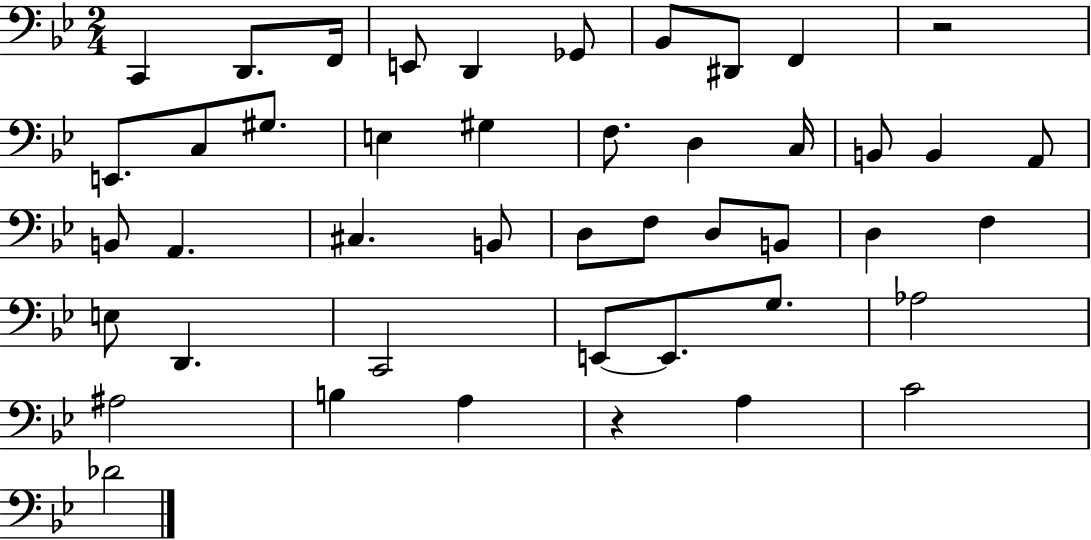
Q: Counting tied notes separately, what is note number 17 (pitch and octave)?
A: C3